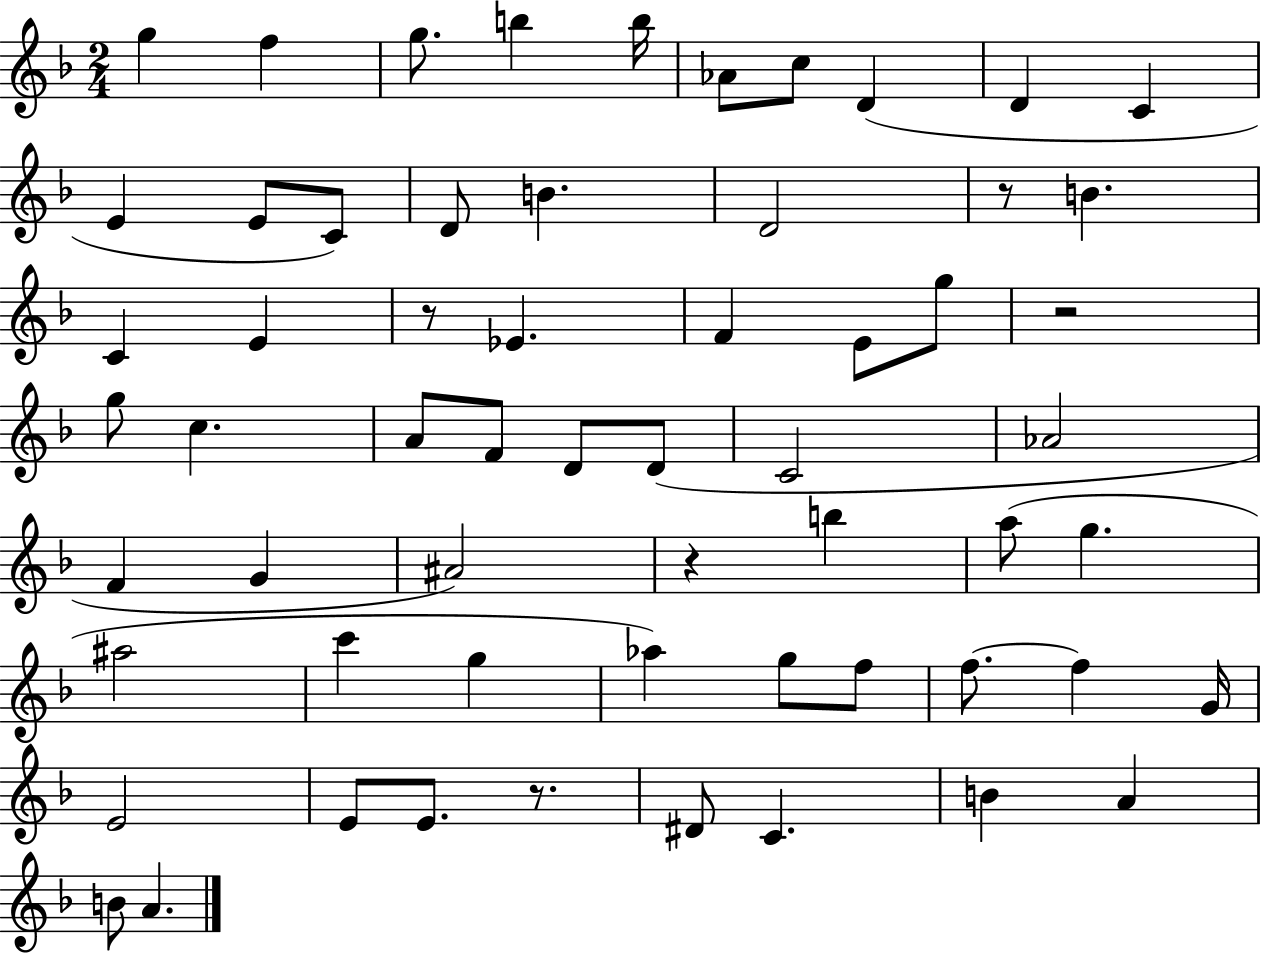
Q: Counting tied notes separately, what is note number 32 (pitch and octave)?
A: F4